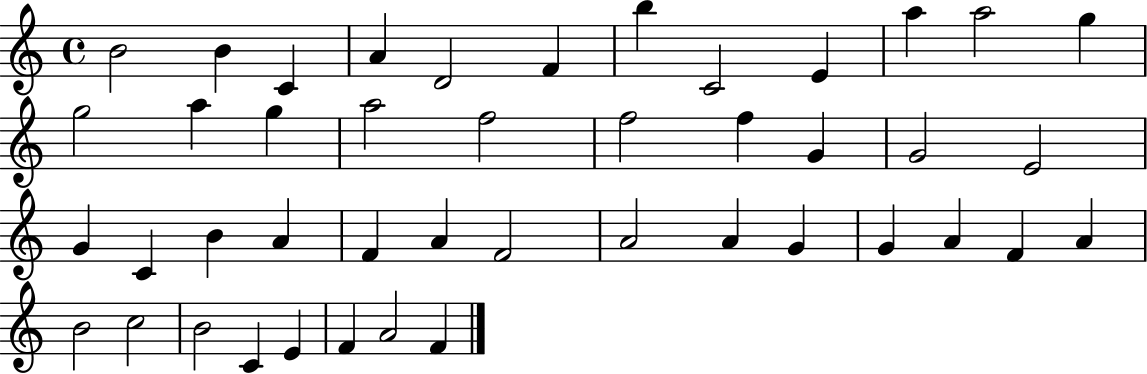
X:1
T:
M:C
L:1/8
K:C
B4 B2 C2 | A2 D4 F2 | b2 C4 E2 | a2 a4 g2 |
g4 a2 g2 | a4 f4 | f4 f2 G2 | G4 E4 |
G2 C2 B2 A2 | F2 A2 F4 | A4 A2 G2 | G2 A2 F2 A2 |
B4 c4 | B4 C2 E2 | F2 A4 F2 |]